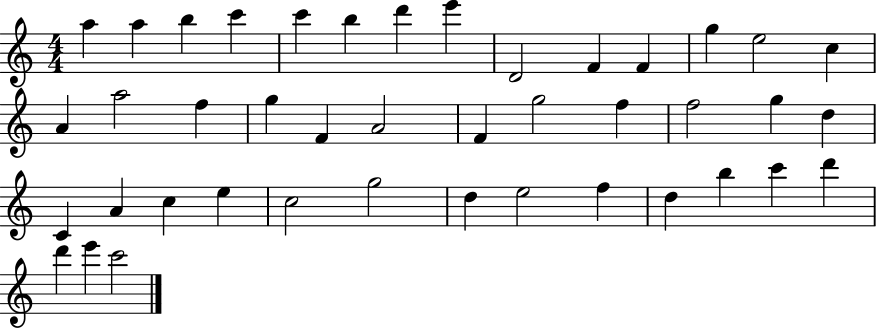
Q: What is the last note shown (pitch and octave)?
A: C6